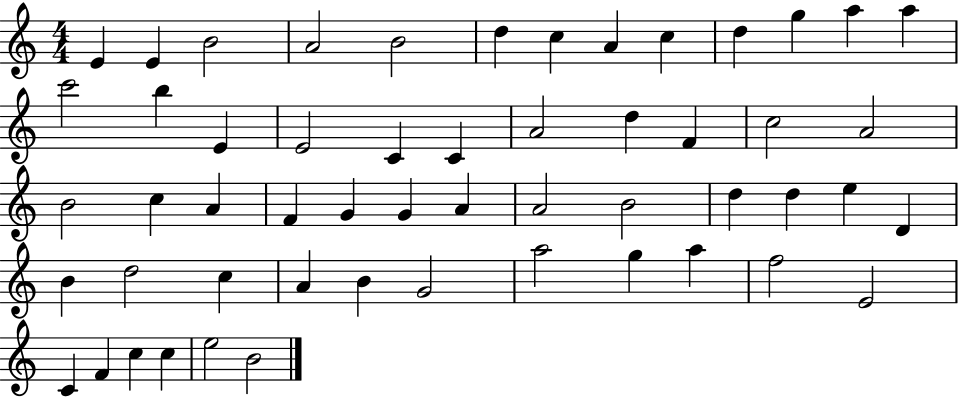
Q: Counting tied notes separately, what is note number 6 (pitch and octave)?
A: D5